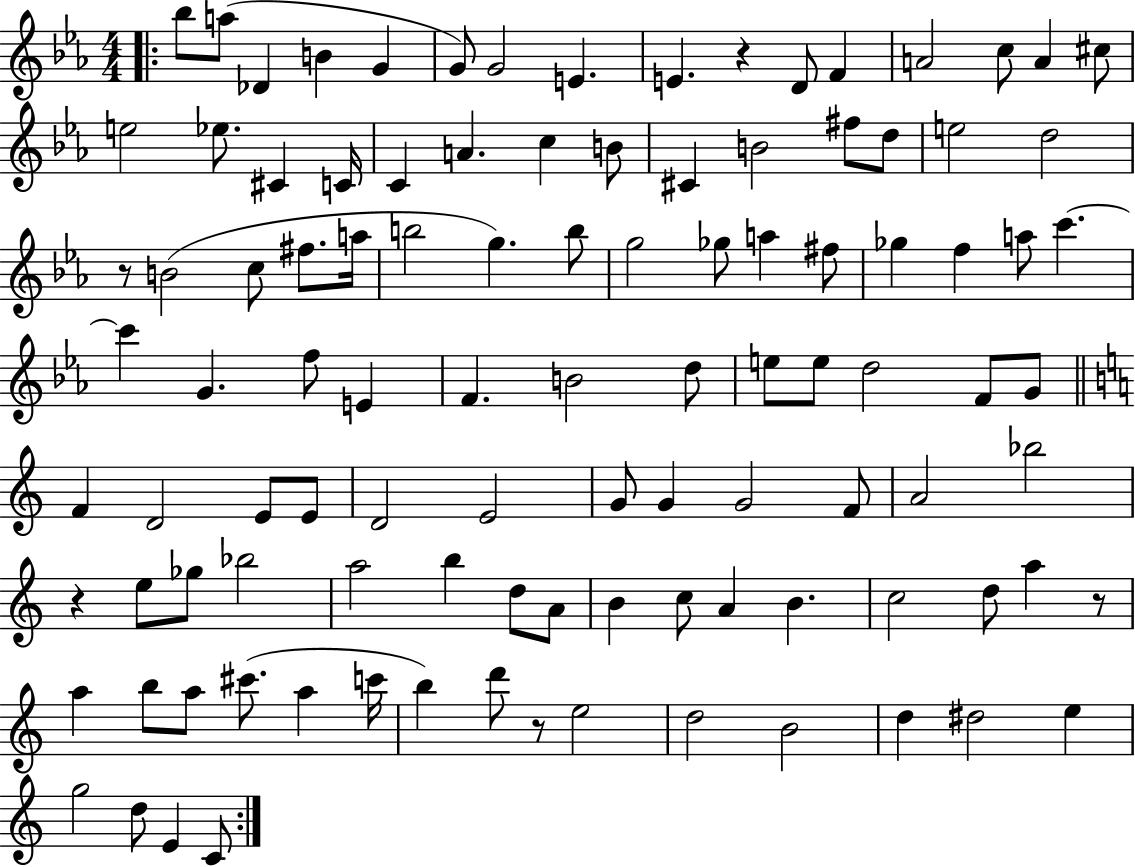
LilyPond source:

{
  \clef treble
  \numericTimeSignature
  \time 4/4
  \key ees \major
  \repeat volta 2 { \bar ".|:" bes''8 a''8( des'4 b'4 g'4 | g'8) g'2 e'4. | e'4. r4 d'8 f'4 | a'2 c''8 a'4 cis''8 | \break e''2 ees''8. cis'4 c'16 | c'4 a'4. c''4 b'8 | cis'4 b'2 fis''8 d''8 | e''2 d''2 | \break r8 b'2( c''8 fis''8. a''16 | b''2 g''4.) b''8 | g''2 ges''8 a''4 fis''8 | ges''4 f''4 a''8 c'''4.~ | \break c'''4 g'4. f''8 e'4 | f'4. b'2 d''8 | e''8 e''8 d''2 f'8 g'8 | \bar "||" \break \key a \minor f'4 d'2 e'8 e'8 | d'2 e'2 | g'8 g'4 g'2 f'8 | a'2 bes''2 | \break r4 e''8 ges''8 bes''2 | a''2 b''4 d''8 a'8 | b'4 c''8 a'4 b'4. | c''2 d''8 a''4 r8 | \break a''4 b''8 a''8 cis'''8.( a''4 c'''16 | b''4) d'''8 r8 e''2 | d''2 b'2 | d''4 dis''2 e''4 | \break g''2 d''8 e'4 c'8 | }
}